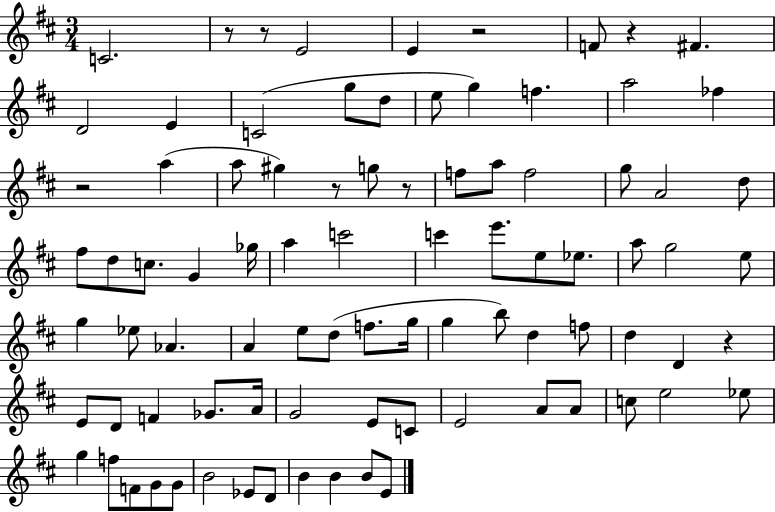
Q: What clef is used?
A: treble